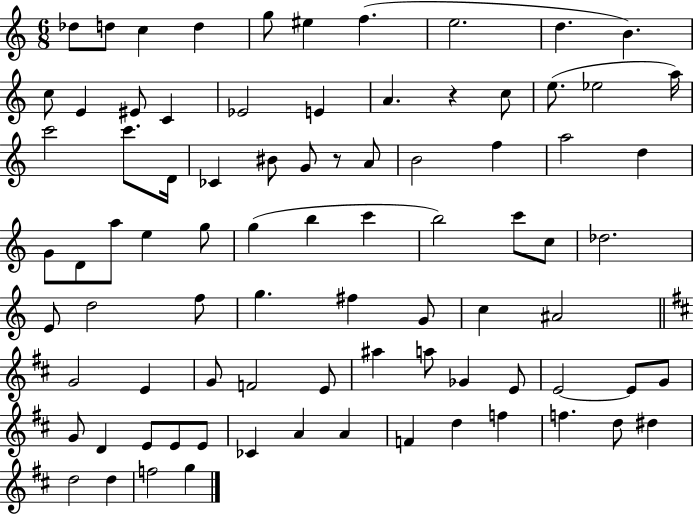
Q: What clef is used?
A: treble